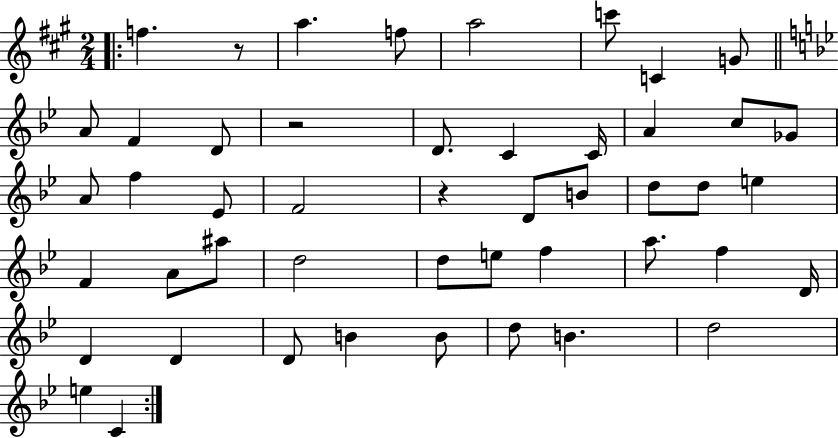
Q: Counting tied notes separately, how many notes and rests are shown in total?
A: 48